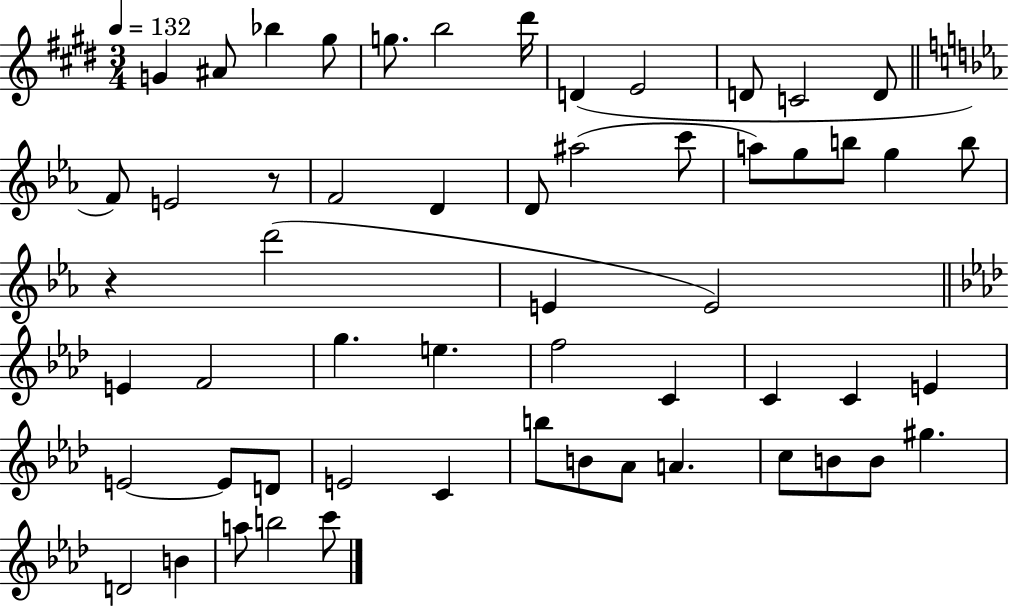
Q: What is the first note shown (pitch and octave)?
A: G4